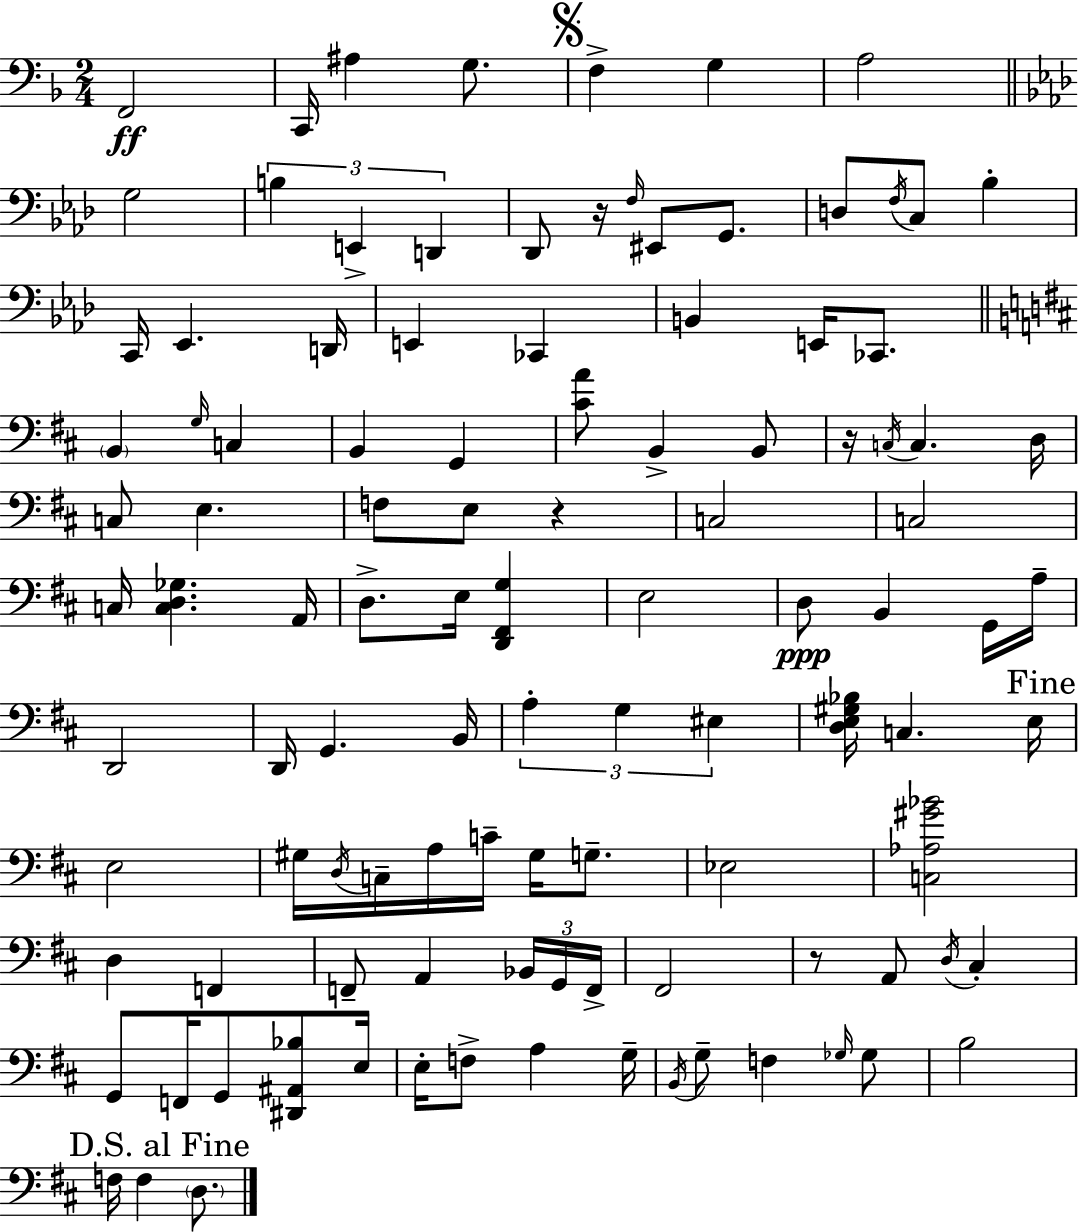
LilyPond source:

{
  \clef bass
  \numericTimeSignature
  \time 2/4
  \key d \minor
  f,2\ff | c,16 ais4 g8. | \mark \markup { \musicglyph "scripts.segno" } f4-> g4 | a2 | \break \bar "||" \break \key aes \major g2 | \tuplet 3/2 { b4 e,4-> d,4 } | des,8 r16 \grace { f16 } eis,8 g,8. | d8 \acciaccatura { f16 } c8 bes4-. | \break c,16 ees,4. d,16 | e,4 ces,4 | b,4 e,16 ces,8. | \bar "||" \break \key d \major \parenthesize b,4 \grace { g16 } c4 | b,4 g,4 | <cis' a'>8 b,4-> b,8 | r16 \acciaccatura { c16 } c4. d16 | \break c8 e4. | f8 e8 r4 | c2 | c2 | \break c16 <c d ges>4. a,16 | d8.-> e16 <d, fis, g>4 | e2 | d8\ppp b,4 g,16 a16-- | \break d,2 | d,16 g,4. b,16 | \tuplet 3/2 { a4-. g4 eis4 } | <d e gis bes>16 c4. e16 | \break \once \override Score.RehearsalMark.break-visibility = #begin-of-line-invisible \once \override Score.RehearsalMark.self-alignment-X = #RIGHT \mark "Fine" e2 | gis16 \acciaccatura { d16 } c16-- a16 c'16-- gis16 g8.-- | ees2 | <c aes gis' bes'>2 | \break d4 f,4 | f,8-- a,4 \tuplet 3/2 { bes,16 g,16 f,16-> } | fis,2 | r8 a,8 \acciaccatura { d16 } cis4-. | \break g,8 f,16 g,8 <dis, ais, bes>8 e16 | e16-. f8-> a4 g16-- | \acciaccatura { b,16 } g8-- f4 \grace { ges16 } ges8 | b2 | \break f16 f4 \parenthesize d8. | \once \override Score.RehearsalMark.break-visibility = #begin-of-line-invisible \once \override Score.RehearsalMark.self-alignment-X = #RIGHT \mark "D.S. al Fine" \bar "|."
}